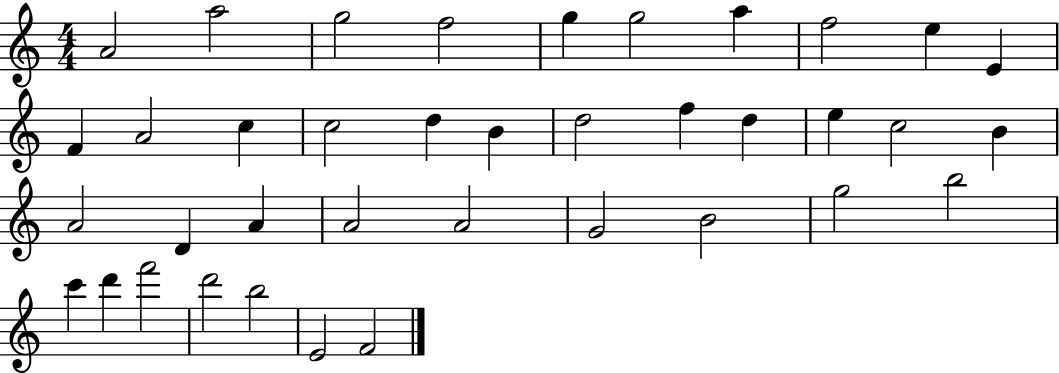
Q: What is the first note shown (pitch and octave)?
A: A4